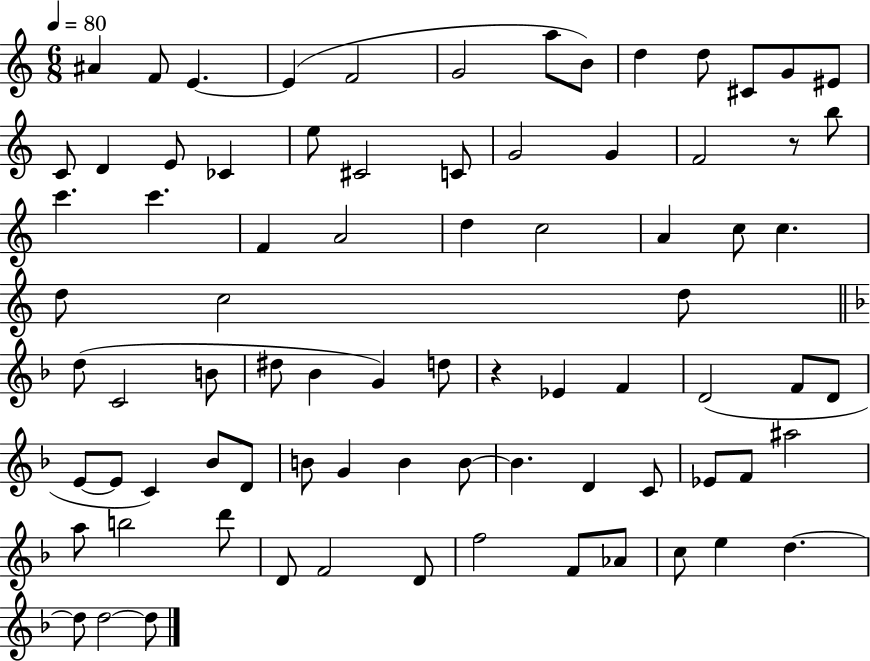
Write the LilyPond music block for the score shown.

{
  \clef treble
  \numericTimeSignature
  \time 6/8
  \key c \major
  \tempo 4 = 80
  ais'4 f'8 e'4.~ | e'4( f'2 | g'2 a''8 b'8) | d''4 d''8 cis'8 g'8 eis'8 | \break c'8 d'4 e'8 ces'4 | e''8 cis'2 c'8 | g'2 g'4 | f'2 r8 b''8 | \break c'''4. c'''4. | f'4 a'2 | d''4 c''2 | a'4 c''8 c''4. | \break d''8 c''2 d''8 | \bar "||" \break \key f \major d''8( c'2 b'8 | dis''8 bes'4 g'4) d''8 | r4 ees'4 f'4 | d'2( f'8 d'8 | \break e'8~ e'8 c'4) bes'8 d'8 | b'8 g'4 b'4 b'8~ | b'4. d'4 c'8 | ees'8 f'8 ais''2 | \break a''8 b''2 d'''8 | d'8 f'2 d'8 | f''2 f'8 aes'8 | c''8 e''4 d''4.~ | \break d''8 d''2~ d''8 | \bar "|."
}